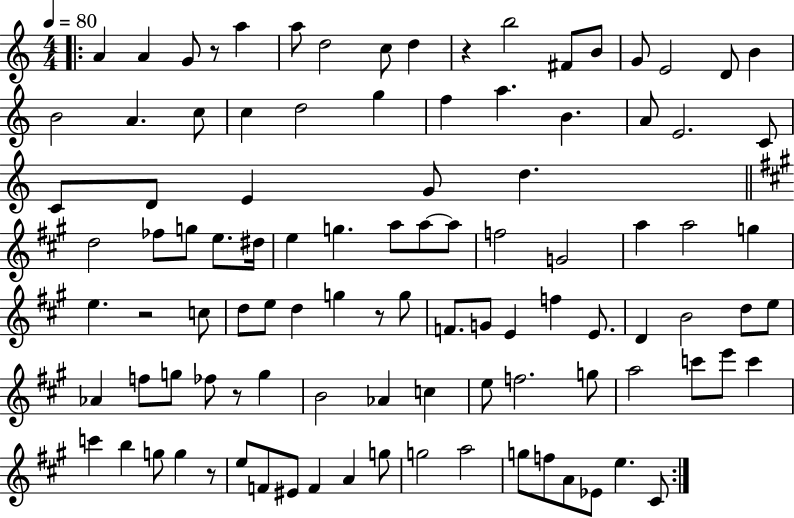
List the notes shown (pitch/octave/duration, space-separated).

A4/q A4/q G4/e R/e A5/q A5/e D5/h C5/e D5/q R/q B5/h F#4/e B4/e G4/e E4/h D4/e B4/q B4/h A4/q. C5/e C5/q D5/h G5/q F5/q A5/q. B4/q. A4/e E4/h. C4/e C4/e D4/e E4/q G4/e D5/q. D5/h Fb5/e G5/e E5/e. D#5/s E5/q G5/q. A5/e A5/e A5/e F5/h G4/h A5/q A5/h G5/q E5/q. R/h C5/e D5/e E5/e D5/q G5/q R/e G5/e F4/e. G4/e E4/q F5/q E4/e. D4/q B4/h D5/e E5/e Ab4/q F5/e G5/e Fb5/e R/e G5/q B4/h Ab4/q C5/q E5/e F5/h. G5/e A5/h C6/e E6/e C6/q C6/q B5/q G5/e G5/q R/e E5/e F4/e E#4/e F4/q A4/q G5/e G5/h A5/h G5/e F5/e A4/e Eb4/e E5/q. C#4/e